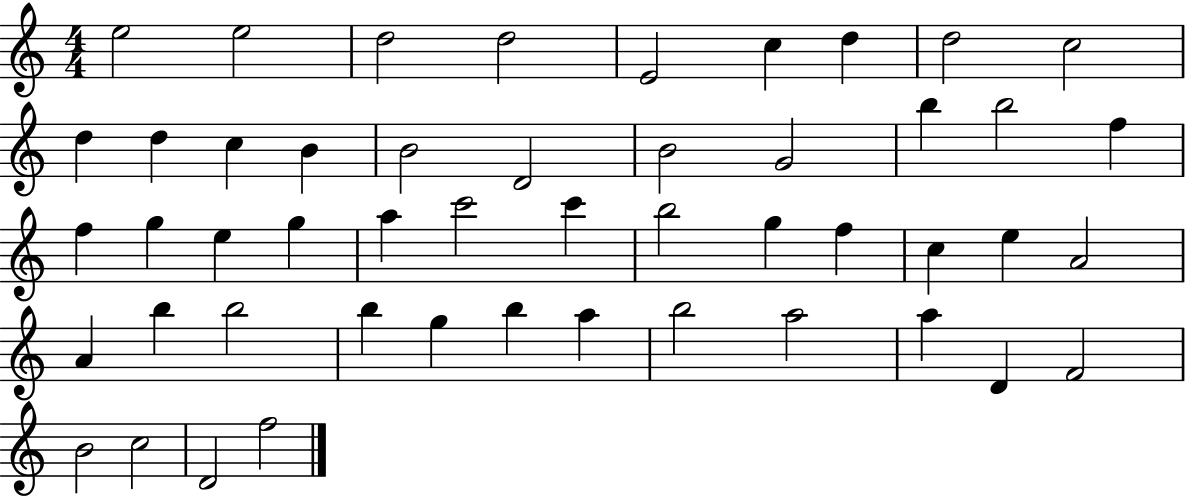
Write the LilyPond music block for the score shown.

{
  \clef treble
  \numericTimeSignature
  \time 4/4
  \key c \major
  e''2 e''2 | d''2 d''2 | e'2 c''4 d''4 | d''2 c''2 | \break d''4 d''4 c''4 b'4 | b'2 d'2 | b'2 g'2 | b''4 b''2 f''4 | \break f''4 g''4 e''4 g''4 | a''4 c'''2 c'''4 | b''2 g''4 f''4 | c''4 e''4 a'2 | \break a'4 b''4 b''2 | b''4 g''4 b''4 a''4 | b''2 a''2 | a''4 d'4 f'2 | \break b'2 c''2 | d'2 f''2 | \bar "|."
}